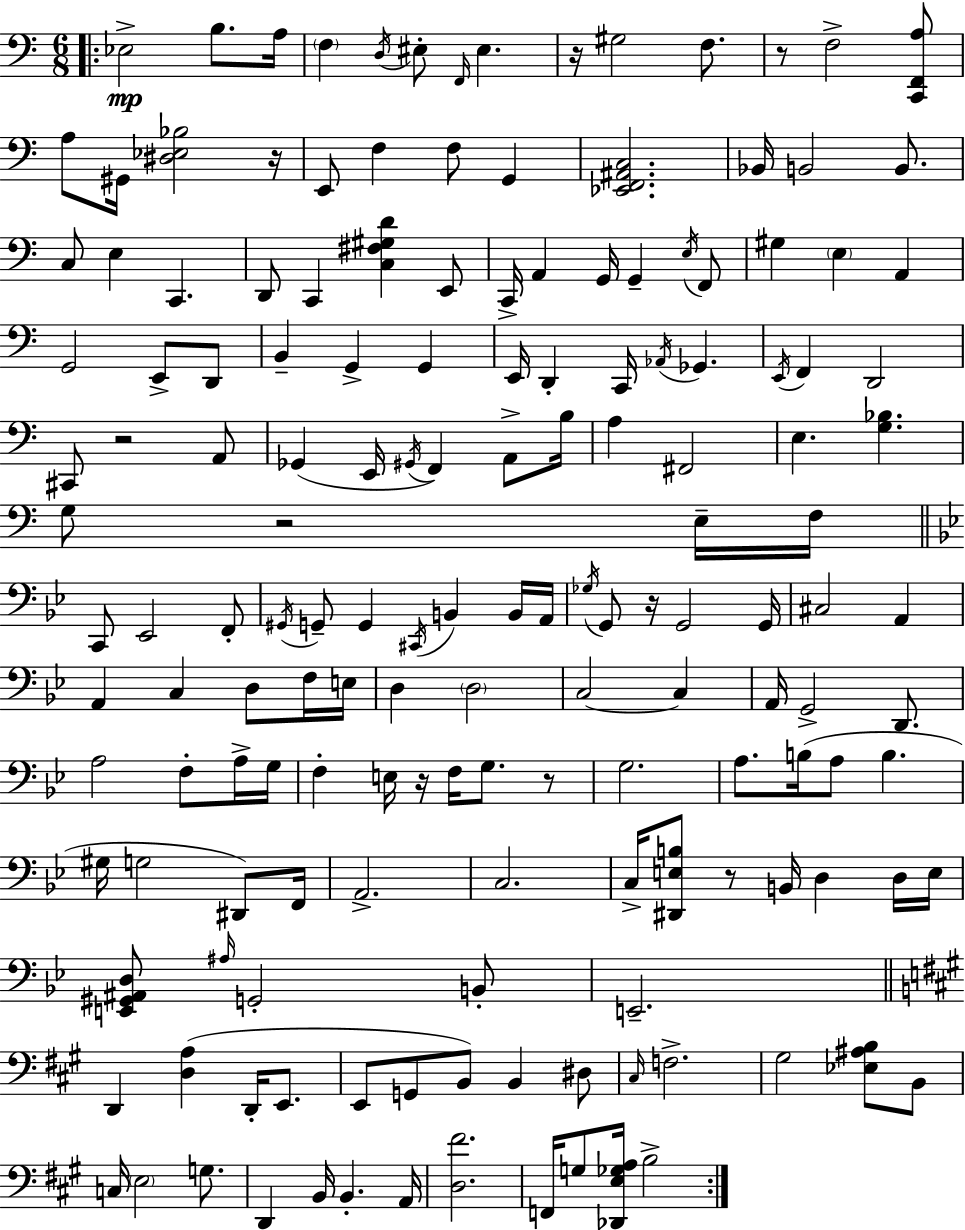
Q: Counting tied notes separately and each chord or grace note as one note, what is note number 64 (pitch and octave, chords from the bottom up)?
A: E3